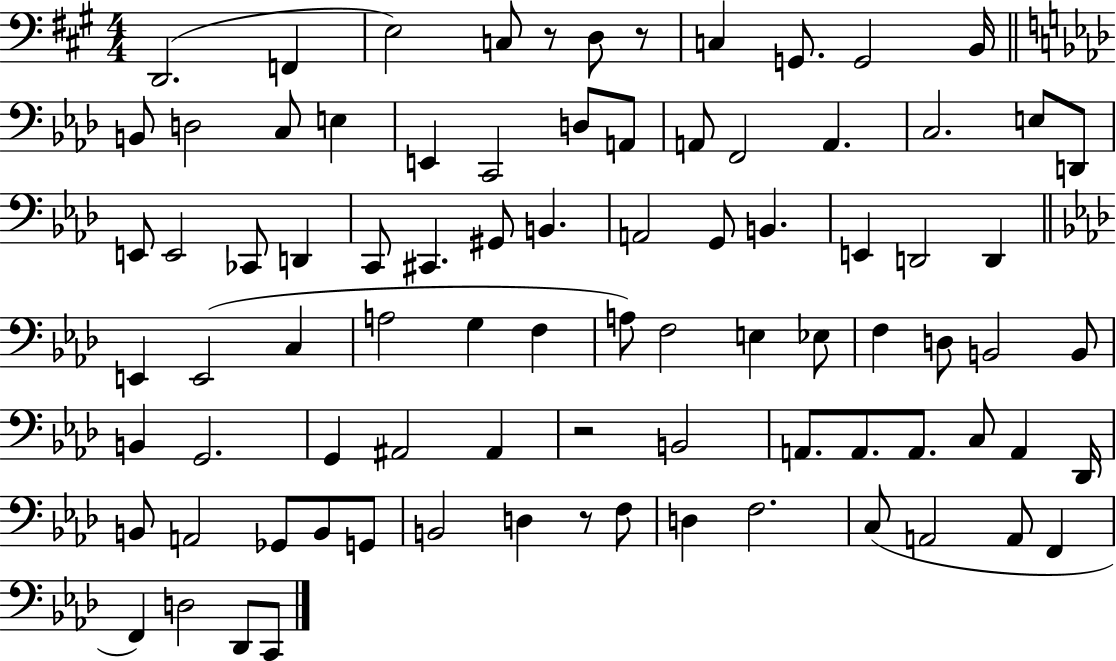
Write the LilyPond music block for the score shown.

{
  \clef bass
  \numericTimeSignature
  \time 4/4
  \key a \major
  d,2.( f,4 | e2) c8 r8 d8 r8 | c4 g,8. g,2 b,16 | \bar "||" \break \key aes \major b,8 d2 c8 e4 | e,4 c,2 d8 a,8 | a,8 f,2 a,4. | c2. e8 d,8 | \break e,8 e,2 ces,8 d,4 | c,8 cis,4. gis,8 b,4. | a,2 g,8 b,4. | e,4 d,2 d,4 | \break \bar "||" \break \key f \minor e,4 e,2( c4 | a2 g4 f4 | a8) f2 e4 ees8 | f4 d8 b,2 b,8 | \break b,4 g,2. | g,4 ais,2 ais,4 | r2 b,2 | a,8. a,8. a,8. c8 a,4 des,16 | \break b,8 a,2 ges,8 b,8 g,8 | b,2 d4 r8 f8 | d4 f2. | c8( a,2 a,8 f,4 | \break f,4) d2 des,8 c,8 | \bar "|."
}